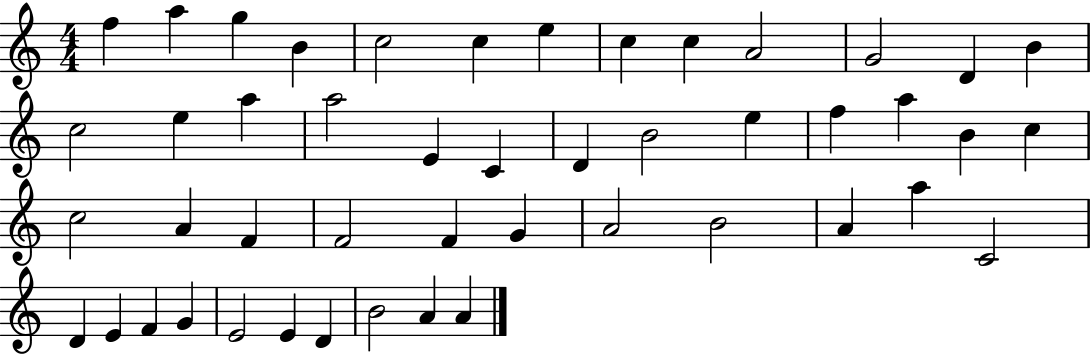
X:1
T:
M:4/4
L:1/8
K:C
f2 a2 g2 B2 | c4 c2 e2 | c2 c2 A4 | G4 D2 B2 |
c4 e2 a2 | a4 E2 C2 | D2 B4 e2 | f2 a2 B2 c2 |
c4 A2 F2 | F4 F2 G2 | A4 B4 | A2 a2 C4 |
D2 E2 F2 G2 | E4 E2 D2 | B4 A2 A2 |]